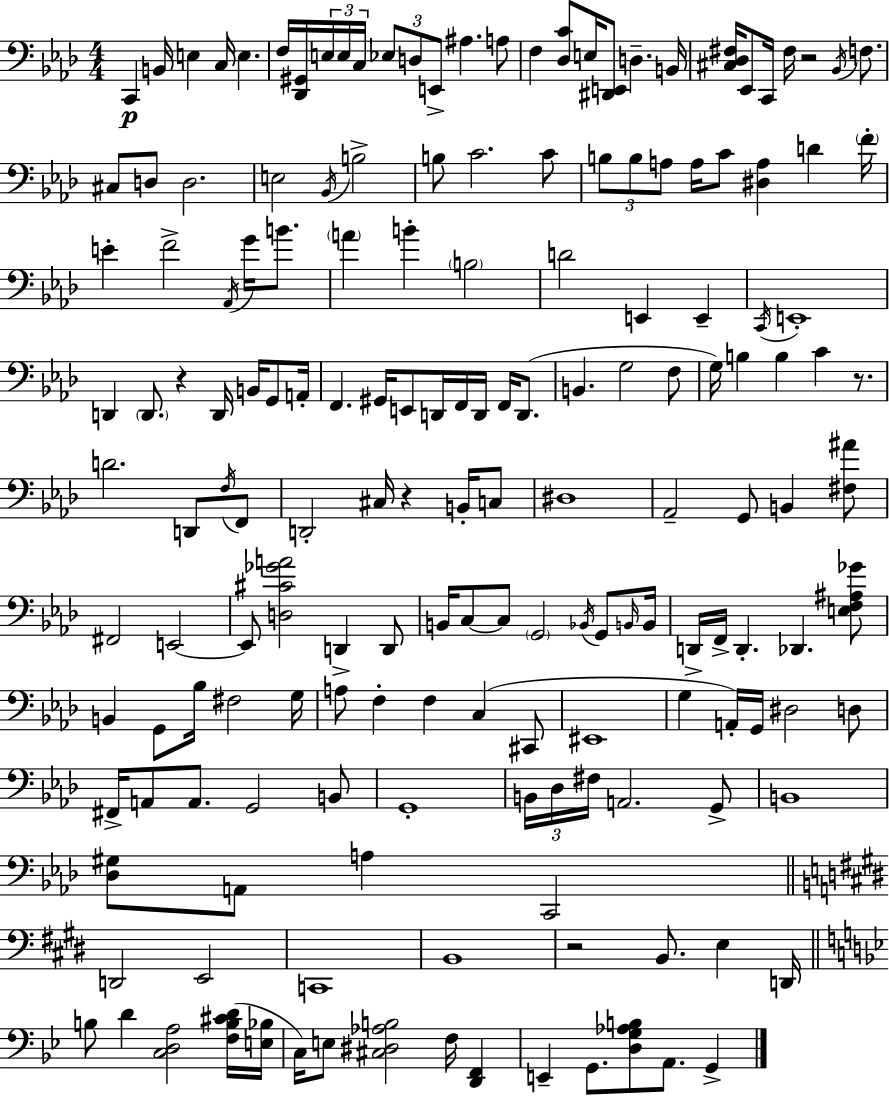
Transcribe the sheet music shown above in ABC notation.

X:1
T:
M:4/4
L:1/8
K:Fm clef=bass
!p!C,,2 =B,,/2 =E,2 C,/2 =E,3 | F,/2 [D,,^G,,]/2 (3=E,/2 =E,/2 C,/2 (3_E, =D, !accent!=E,, ^A,3 =A, | F,2 [D,C] =E,/2 [^D,,=E,,] !tenuto!=D,3 =B,,/2 | [^C,D,^F,]/2 E,, =C,,/2 ^F,/2 z4 {/B,,/2} =F,3/2 |
^C, =D, =D,6 | =E,4 {/B,,/2} !accent!=B,4 | =B, C6 C | (3=B, =B, =A, =A,/2 C [^D,=A,]2 =D2 .F/2 |
.=E2 !accent!F4 {/A,,/2} G/2 =B3/2 | =A2 .=B2 =B,4 | =D4 =E,,2 !tenuto!=E,,2 | {/C,,/2} .=E,,8 |
=D,,2 =D,,3/2 z2 =D,,/2 =B,,/2 G,, .=A,,/2 | F,,3 ^G,,/2 =E,, =D,,/2 F,,/2 =D,,/2 F,,/2 (=D,,3/2 | =B,,3 G,4 F, | G,/2) =B,2 =B,2 C2 z3/2 |
=D6 =D,, {/F,/2} F,, | .=D,,4 ^C,/2 z2 .=B,,/2 =C, | ^D,8 | !tenuto!A,,4 G,, =B,,2 [^F,^A] |
^F,,4 =E,,4- | =E,, [=D,^C_G=A]4 !accent!=D,,2 =D,, | =B,,/2 C,- C, G,,4 {/_B,,/2} G,, {=B,,/2} =B,,/2 | !accent!=D,,/2 !accent!F,,/2 .=D,,3 _D,,3 [=E,F,^A,_G] |
=B,,2 G,, _B,/2 ^F,4 G,/2 | =A, .F,2 F,2 (C,2 ^C,, | ^E,,8 | G,2 .=A,,/2) G,,/2 ^D,4 =D, |
!accent!^F,,/2 =A,, =A,,3/2 G,,4 =B,, | .G,,8 | (3=B,,/2 D,/2 ^F,/2 =A,,6 !accent!G,, | =B,,8 |
[D,^G,] =A,, =A,2 C,,4 ||
K:E clef=bass
=D,,4 E,,4 | =C,,8 | B,,8 | z4 B,,3/2 E,2 =D,,/2 ||
K:Gm clef=bass
=B, D2 [C,D,A,]4 ([F,=B,^CD]/2 [=E,_B,]/2 | C,/2) =E, [^C,^D,_A,=B,]4 F,/2 [=D,,F,,]2 | !tenuto!=E,,2 G,,3/2 [D,G,_A,=B,] =A,,3/2 !accent!G,,2 |]